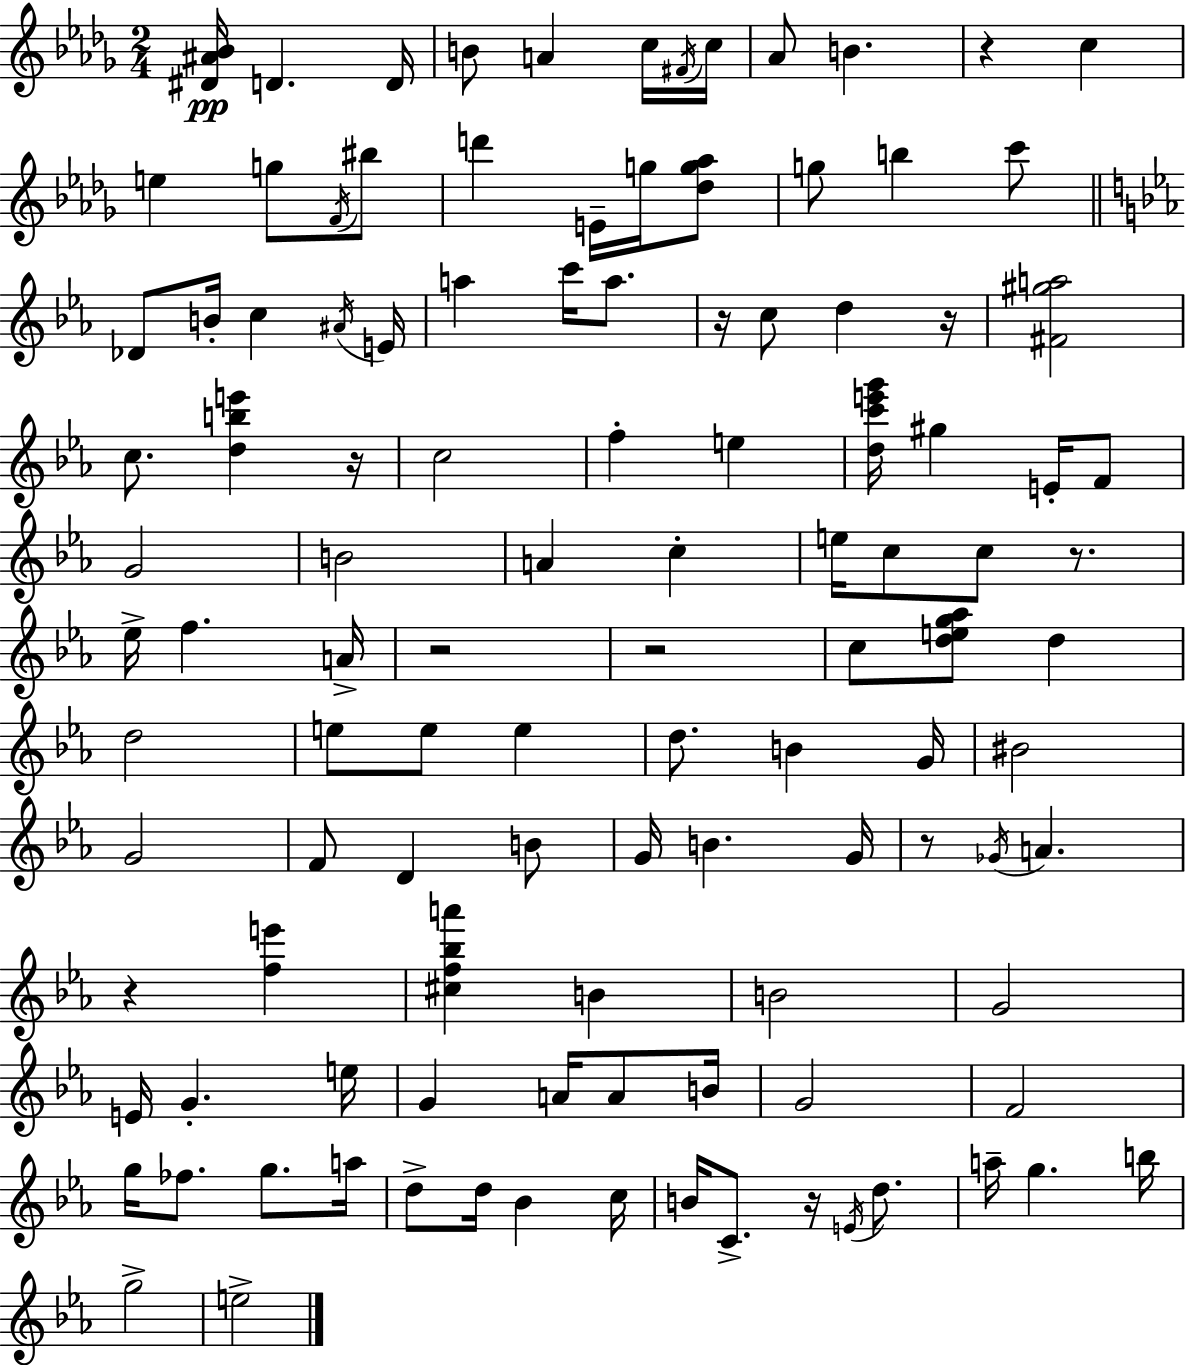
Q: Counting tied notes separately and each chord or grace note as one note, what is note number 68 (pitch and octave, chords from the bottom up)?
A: G4